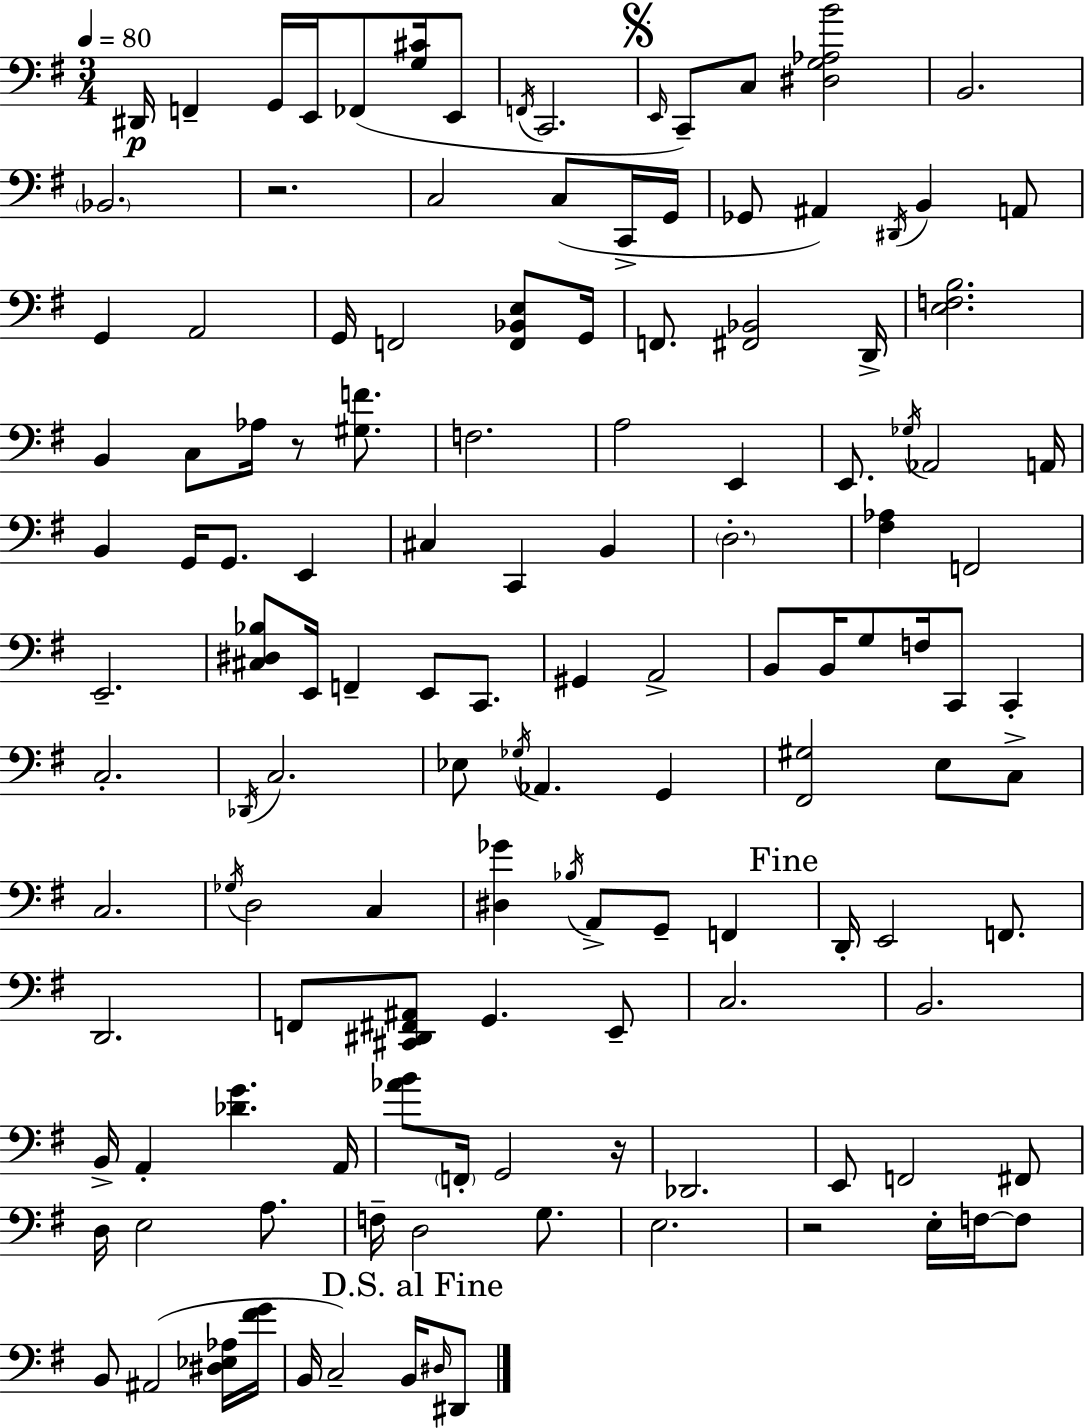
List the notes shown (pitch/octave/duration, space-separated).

D#2/s F2/q G2/s E2/s Fb2/e [G3,C#4]/s E2/e {F2/s} C2/h. {E2/s} C2/e C3/e [D#3,G3,Ab3,B4]/h B2/h. Bb2/h. R/h. C3/h C3/e C2/s G2/s Gb2/e A#2/q {D#2/s} B2/q A2/e G2/q A2/h G2/s F2/h [F2,Bb2,E3]/e G2/s F2/e. [F#2,Bb2]/h D2/s [E3,F3,B3]/h. B2/q C3/e Ab3/s R/e [G#3,F4]/e. F3/h. A3/h E2/q E2/e. {Gb3/s} Ab2/h A2/s B2/q G2/s G2/e. E2/q C#3/q C2/q B2/q D3/h. [F#3,Ab3]/q F2/h E2/h. [C#3,D#3,Bb3]/e E2/s F2/q E2/e C2/e. G#2/q A2/h B2/e B2/s G3/e F3/s C2/e C2/q C3/h. {Db2/s} C3/h. Eb3/e {Gb3/s} Ab2/q. G2/q [F#2,G#3]/h E3/e C3/e C3/h. {Gb3/s} D3/h C3/q [D#3,Gb4]/q {Bb3/s} A2/e G2/e F2/q D2/s E2/h F2/e. D2/h. F2/e [C#2,D#2,F#2,A#2]/e G2/q. E2/e C3/h. B2/h. B2/s A2/q [Db4,G4]/q. A2/s [Ab4,B4]/e F2/s G2/h R/s Db2/h. E2/e F2/h F#2/e D3/s E3/h A3/e. F3/s D3/h G3/e. E3/h. R/h E3/s F3/s F3/e B2/e A#2/h [D#3,Eb3,Ab3]/s [F#4,G4]/s B2/s C3/h B2/s {D#3/s} D#2/e